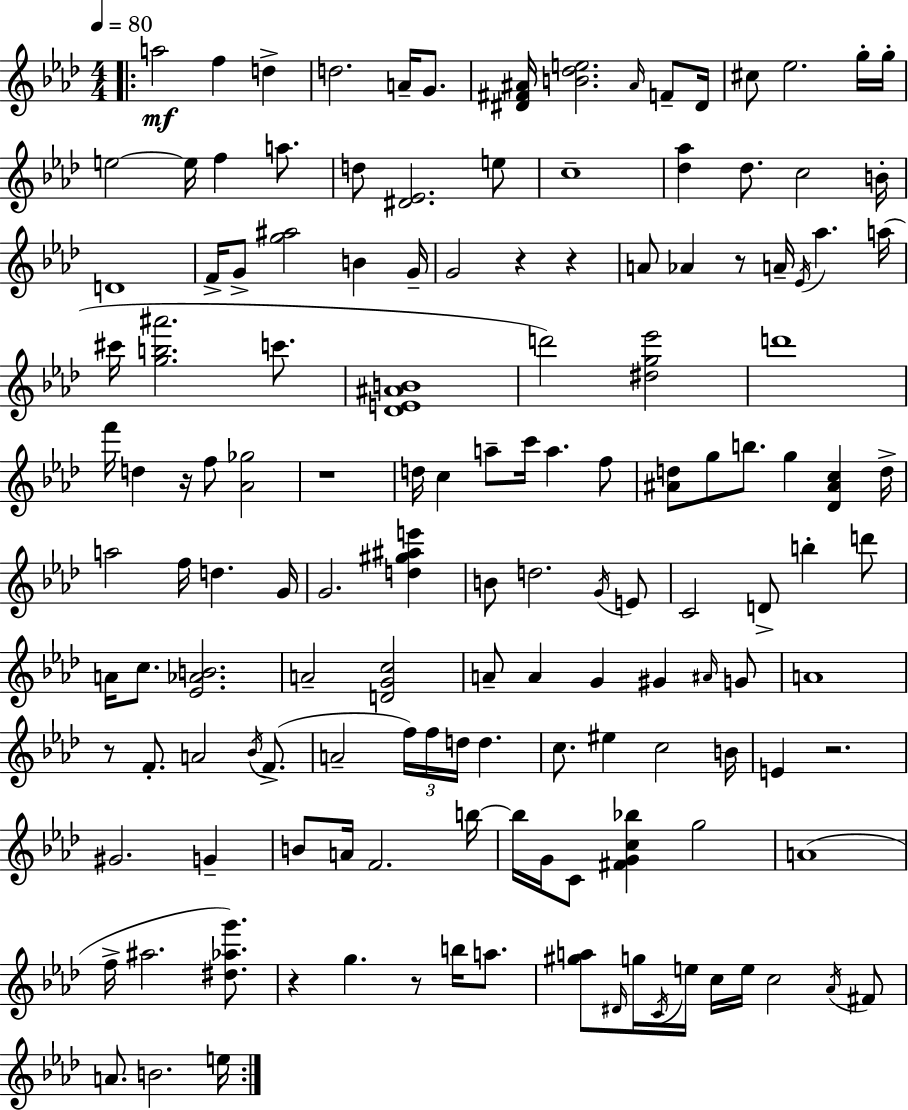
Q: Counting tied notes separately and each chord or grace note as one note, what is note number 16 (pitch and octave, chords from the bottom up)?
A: E5